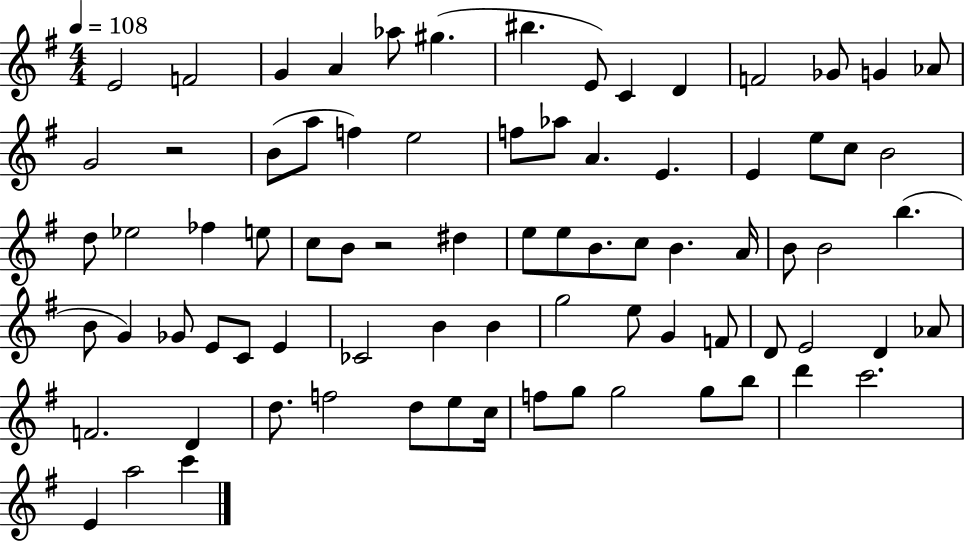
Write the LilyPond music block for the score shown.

{
  \clef treble
  \numericTimeSignature
  \time 4/4
  \key g \major
  \tempo 4 = 108
  e'2 f'2 | g'4 a'4 aes''8 gis''4.( | bis''4. e'8) c'4 d'4 | f'2 ges'8 g'4 aes'8 | \break g'2 r2 | b'8( a''8 f''4) e''2 | f''8 aes''8 a'4. e'4. | e'4 e''8 c''8 b'2 | \break d''8 ees''2 fes''4 e''8 | c''8 b'8 r2 dis''4 | e''8 e''8 b'8. c''8 b'4. a'16 | b'8 b'2 b''4.( | \break b'8 g'4) ges'8 e'8 c'8 e'4 | ces'2 b'4 b'4 | g''2 e''8 g'4 f'8 | d'8 e'2 d'4 aes'8 | \break f'2. d'4 | d''8. f''2 d''8 e''8 c''16 | f''8 g''8 g''2 g''8 b''8 | d'''4 c'''2. | \break e'4 a''2 c'''4 | \bar "|."
}